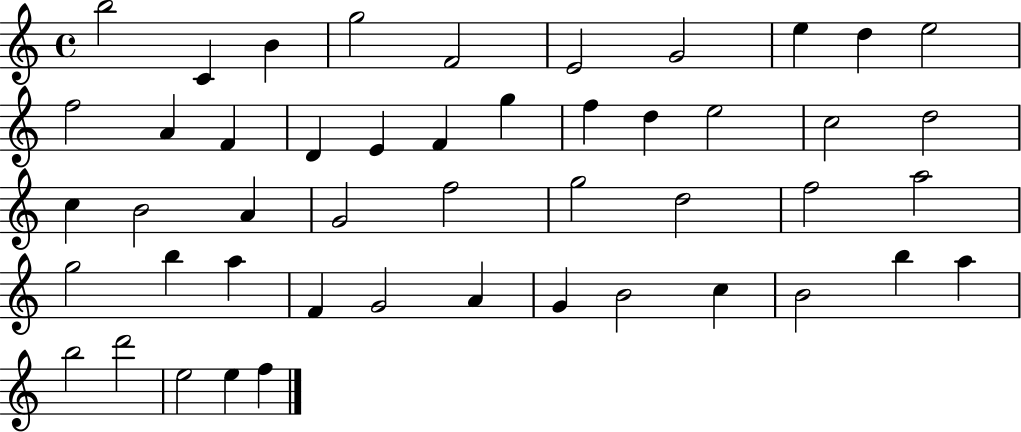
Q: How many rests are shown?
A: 0